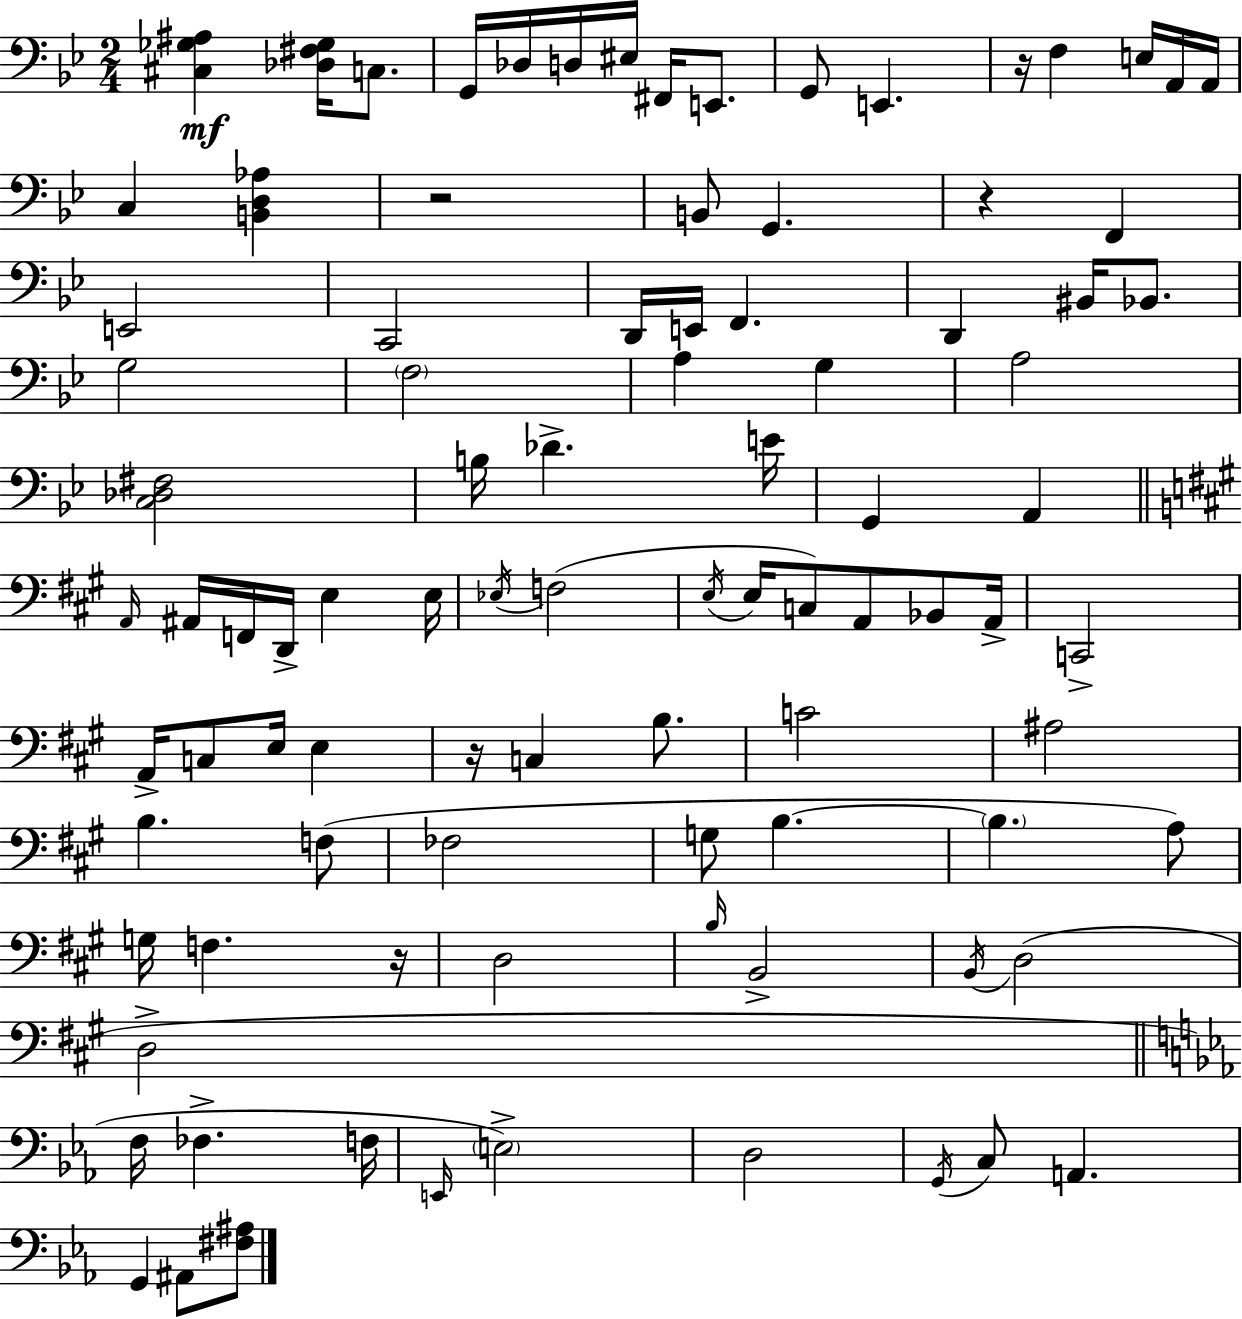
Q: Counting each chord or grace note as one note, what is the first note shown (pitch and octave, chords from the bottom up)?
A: [C#3,Gb3,A#3]